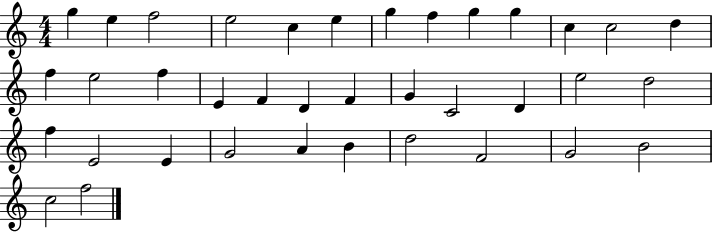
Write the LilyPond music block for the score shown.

{
  \clef treble
  \numericTimeSignature
  \time 4/4
  \key c \major
  g''4 e''4 f''2 | e''2 c''4 e''4 | g''4 f''4 g''4 g''4 | c''4 c''2 d''4 | \break f''4 e''2 f''4 | e'4 f'4 d'4 f'4 | g'4 c'2 d'4 | e''2 d''2 | \break f''4 e'2 e'4 | g'2 a'4 b'4 | d''2 f'2 | g'2 b'2 | \break c''2 f''2 | \bar "|."
}